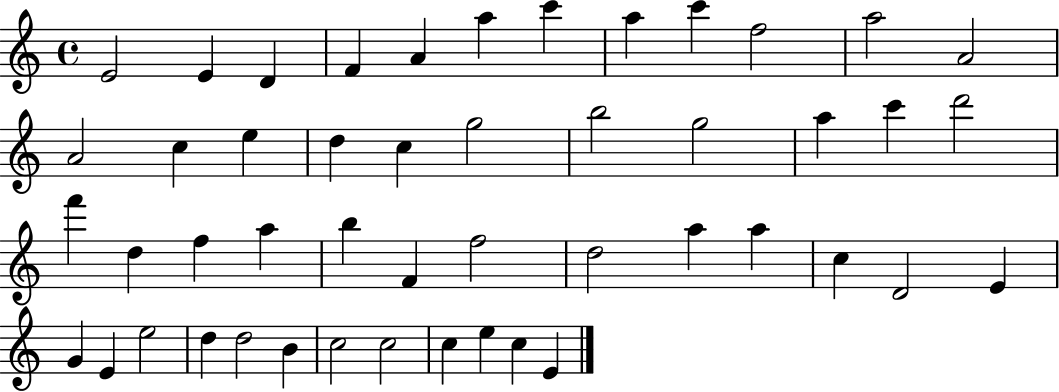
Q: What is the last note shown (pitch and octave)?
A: E4